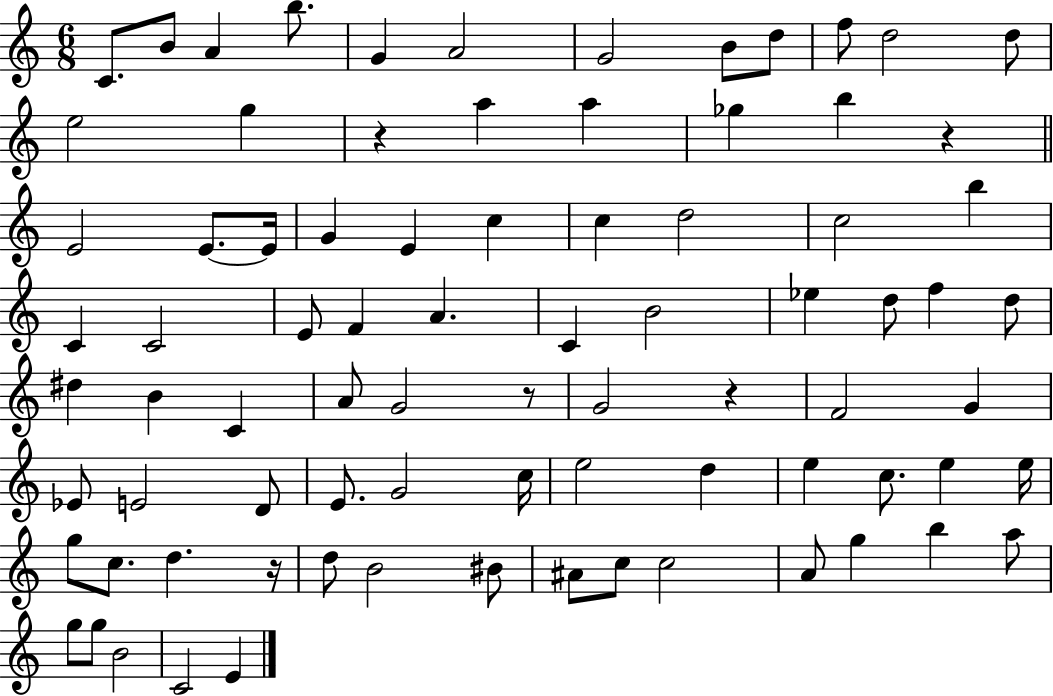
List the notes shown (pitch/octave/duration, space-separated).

C4/e. B4/e A4/q B5/e. G4/q A4/h G4/h B4/e D5/e F5/e D5/h D5/e E5/h G5/q R/q A5/q A5/q Gb5/q B5/q R/q E4/h E4/e. E4/s G4/q E4/q C5/q C5/q D5/h C5/h B5/q C4/q C4/h E4/e F4/q A4/q. C4/q B4/h Eb5/q D5/e F5/q D5/e D#5/q B4/q C4/q A4/e G4/h R/e G4/h R/q F4/h G4/q Eb4/e E4/h D4/e E4/e. G4/h C5/s E5/h D5/q E5/q C5/e. E5/q E5/s G5/e C5/e. D5/q. R/s D5/e B4/h B#4/e A#4/e C5/e C5/h A4/e G5/q B5/q A5/e G5/e G5/e B4/h C4/h E4/q